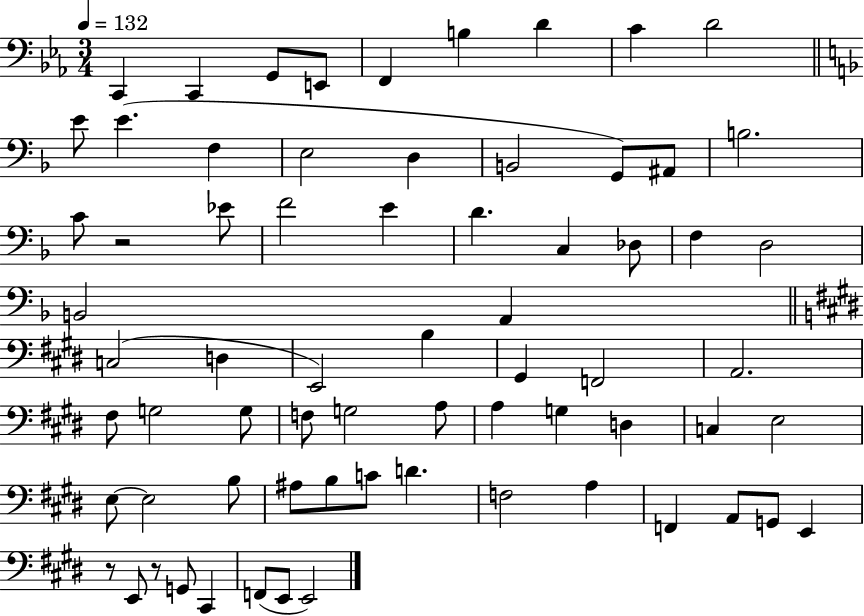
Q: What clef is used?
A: bass